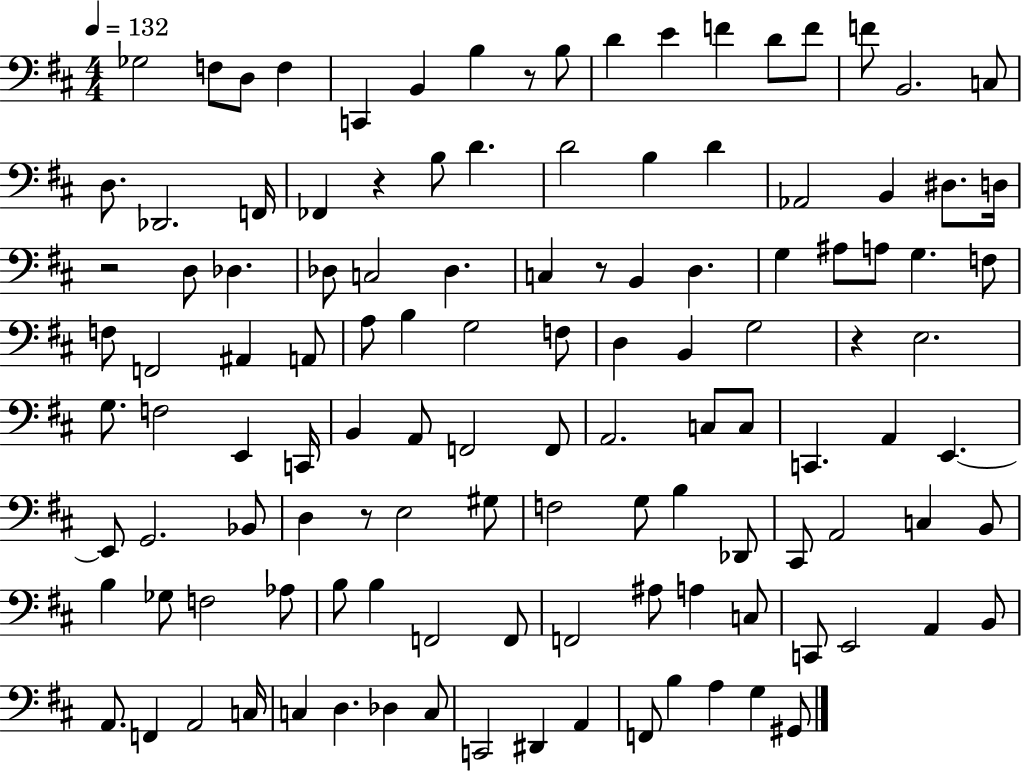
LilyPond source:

{
  \clef bass
  \numericTimeSignature
  \time 4/4
  \key d \major
  \tempo 4 = 132
  ges2 f8 d8 f4 | c,4 b,4 b4 r8 b8 | d'4 e'4 f'4 d'8 f'8 | f'8 b,2. c8 | \break d8. des,2. f,16 | fes,4 r4 b8 d'4. | d'2 b4 d'4 | aes,2 b,4 dis8. d16 | \break r2 d8 des4. | des8 c2 des4. | c4 r8 b,4 d4. | g4 ais8 a8 g4. f8 | \break f8 f,2 ais,4 a,8 | a8 b4 g2 f8 | d4 b,4 g2 | r4 e2. | \break g8. f2 e,4 c,16 | b,4 a,8 f,2 f,8 | a,2. c8 c8 | c,4. a,4 e,4.~ | \break e,8 g,2. bes,8 | d4 r8 e2 gis8 | f2 g8 b4 des,8 | cis,8 a,2 c4 b,8 | \break b4 ges8 f2 aes8 | b8 b4 f,2 f,8 | f,2 ais8 a4 c8 | c,8 e,2 a,4 b,8 | \break a,8. f,4 a,2 c16 | c4 d4. des4 c8 | c,2 dis,4 a,4 | f,8 b4 a4 g4 gis,8 | \break \bar "|."
}